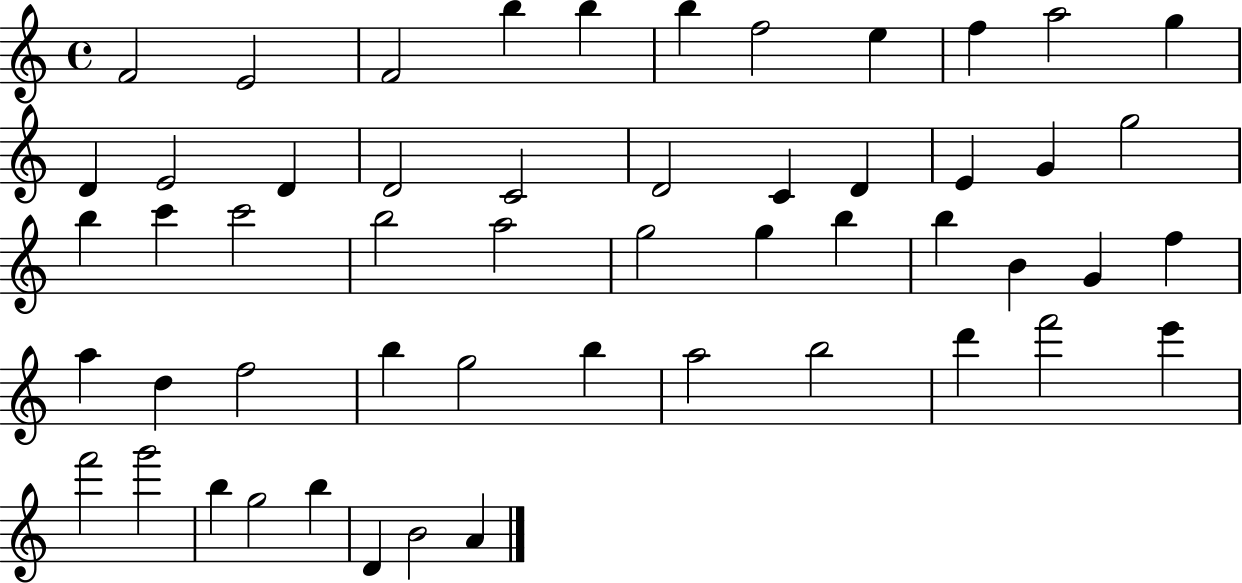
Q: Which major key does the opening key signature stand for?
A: C major